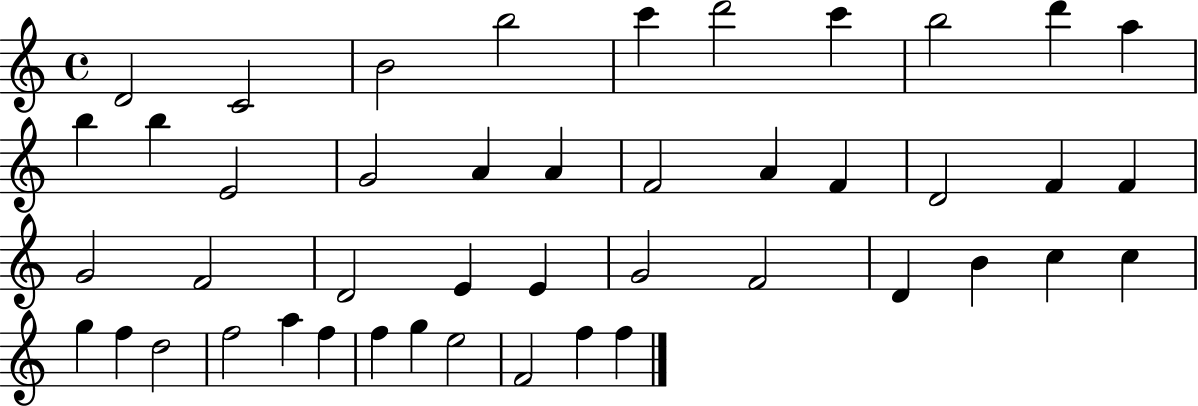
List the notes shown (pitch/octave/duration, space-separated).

D4/h C4/h B4/h B5/h C6/q D6/h C6/q B5/h D6/q A5/q B5/q B5/q E4/h G4/h A4/q A4/q F4/h A4/q F4/q D4/h F4/q F4/q G4/h F4/h D4/h E4/q E4/q G4/h F4/h D4/q B4/q C5/q C5/q G5/q F5/q D5/h F5/h A5/q F5/q F5/q G5/q E5/h F4/h F5/q F5/q